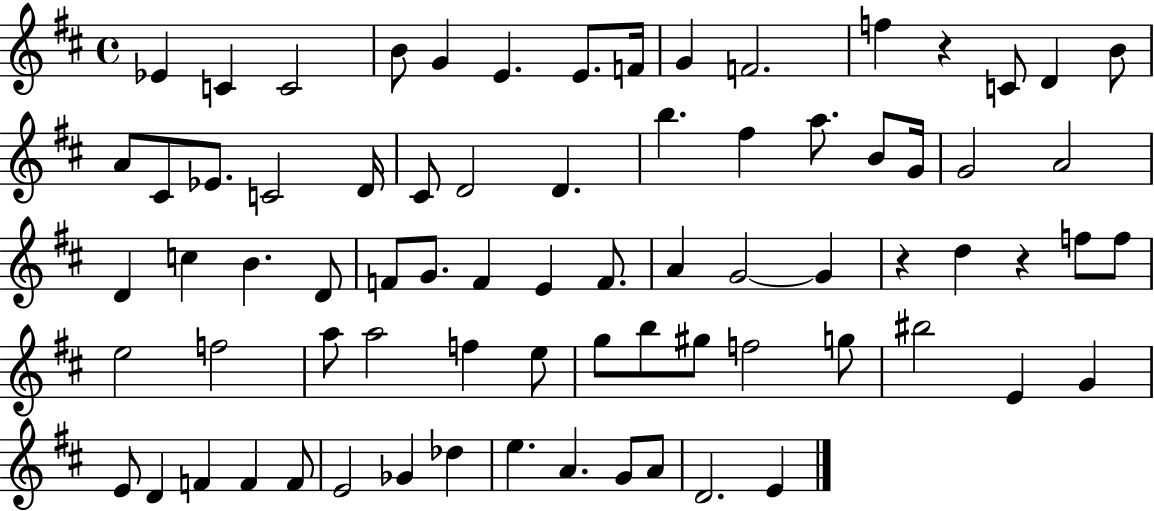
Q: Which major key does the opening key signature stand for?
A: D major